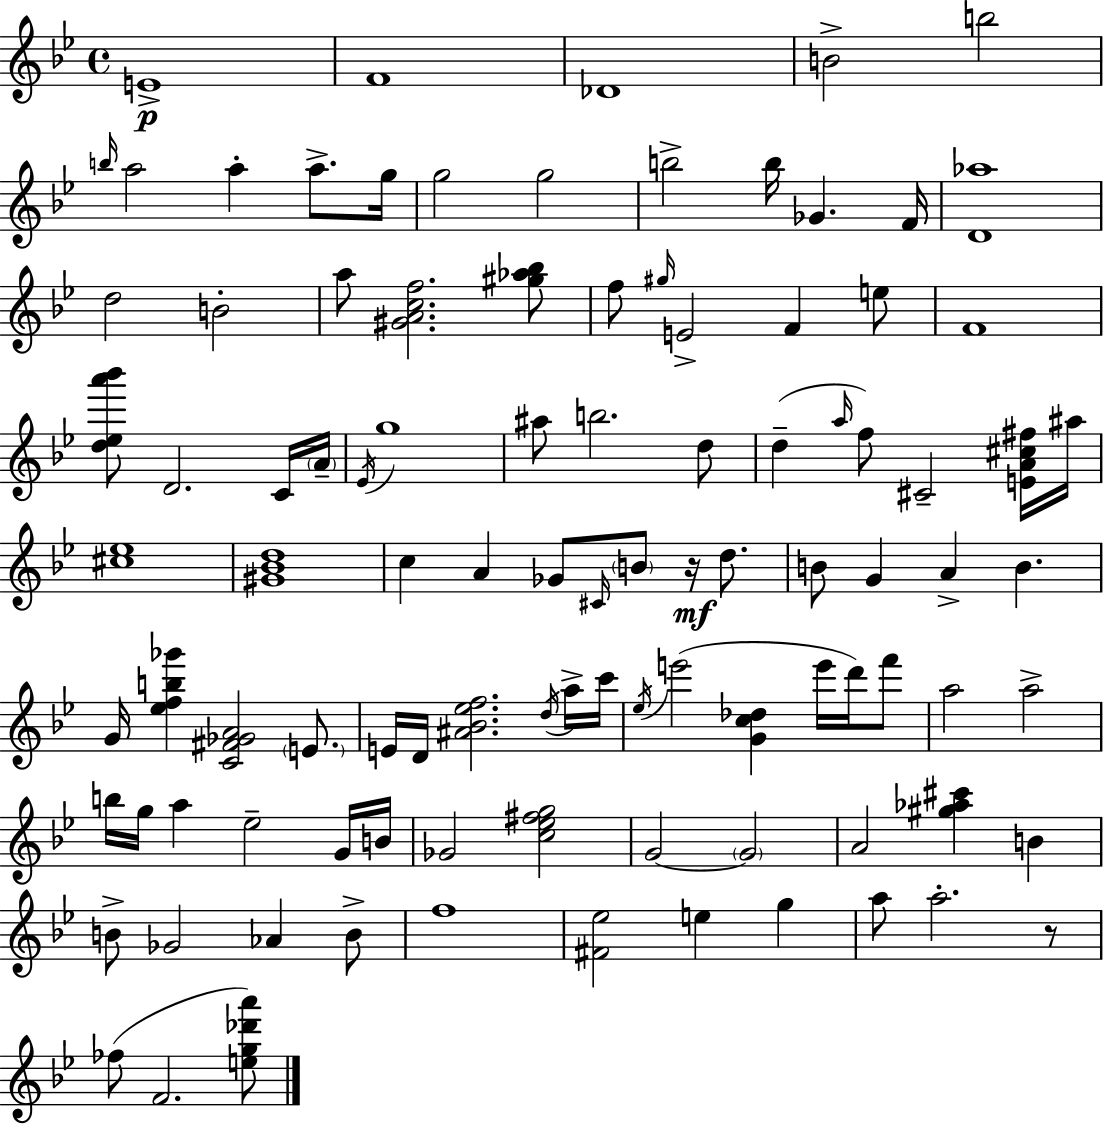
{
  \clef treble
  \time 4/4
  \defaultTimeSignature
  \key bes \major
  e'1->\p | f'1 | des'1 | b'2-> b''2 | \break \grace { b''16 } a''2 a''4-. a''8.-> g''16 | g''2 g''2 | b''2-> b''16 ges'4. f'16 | <d' aes''>1 | \break d''2 b'2-. | a''8 <gis' a' c'' f''>2. <gis'' aes'' bes''>8 | f''8 \grace { gis''16 } e'2-> f'4 e''8 | f'1 | \break <d'' ees'' a''' bes'''>8 d'2. c'16 \parenthesize a'16-- | \acciaccatura { ees'16 } g''1 | ais''8 b''2. d''8 | d''4--( \grace { a''16 } f''8) cis'2-- <e' a' cis'' fis''>16 ais''16 | \break <cis'' ees''>1 | <gis' bes' d''>1 | c''4 a'4 ges'8 \grace { cis'16 } \parenthesize b'8 r16\mf d''8. | b'8 g'4 a'4-> b'4. | \break g'16 <ees'' f'' b'' ges'''>4 <c' fis' ges' a'>2 \parenthesize e'8. | e'16 d'16 <ais' bes' ees'' f''>2. \acciaccatura { d''16 } a''16-> c'''16 | \acciaccatura { ees''16 }( e'''2 <g' c'' des''>4 e'''16 d'''16) f'''8 | a''2 a''2-> | \break b''16 g''16 a''4 ees''2-- g'16 b'16 | ges'2 <c'' ees'' fis'' g''>2 | g'2~ \parenthesize g'2 | a'2 <gis'' aes'' cis'''>4 b'4 | \break b'8-> ges'2 aes'4 b'8-> | f''1 | <fis' ees''>2 e''4 g''4 | a''8 a''2.-. r8 | \break fes''8( f'2. <e'' g'' des''' a'''>8) | \bar "|."
}